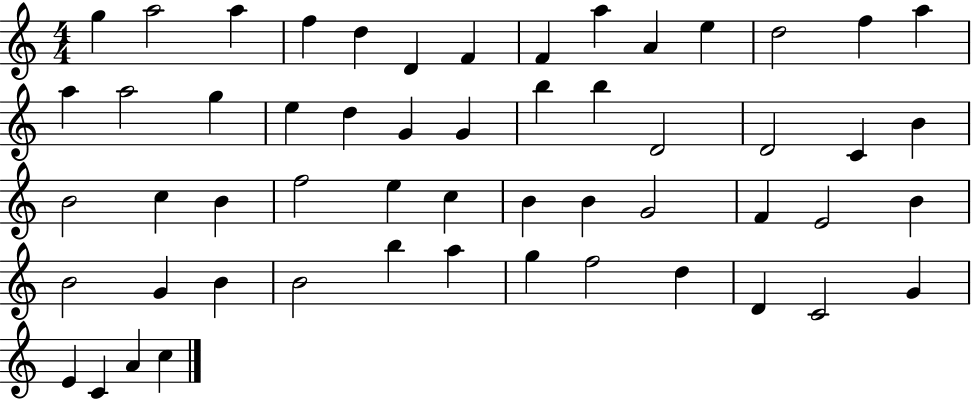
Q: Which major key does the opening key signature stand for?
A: C major